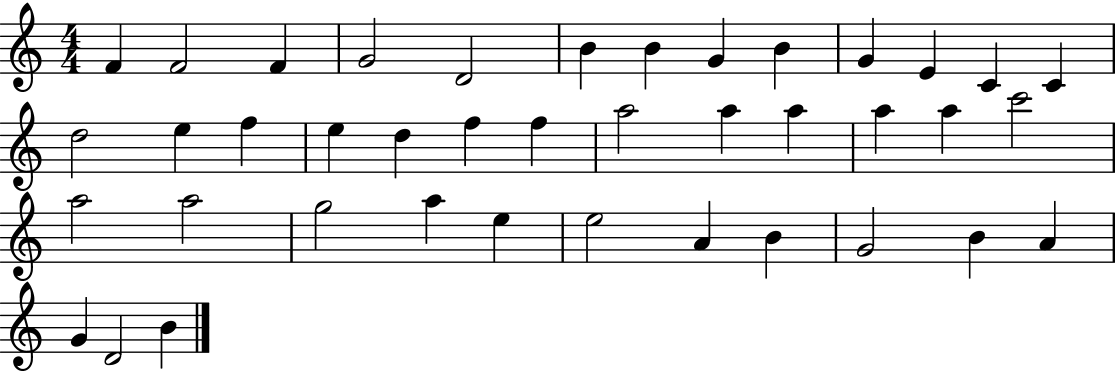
F4/q F4/h F4/q G4/h D4/h B4/q B4/q G4/q B4/q G4/q E4/q C4/q C4/q D5/h E5/q F5/q E5/q D5/q F5/q F5/q A5/h A5/q A5/q A5/q A5/q C6/h A5/h A5/h G5/h A5/q E5/q E5/h A4/q B4/q G4/h B4/q A4/q G4/q D4/h B4/q